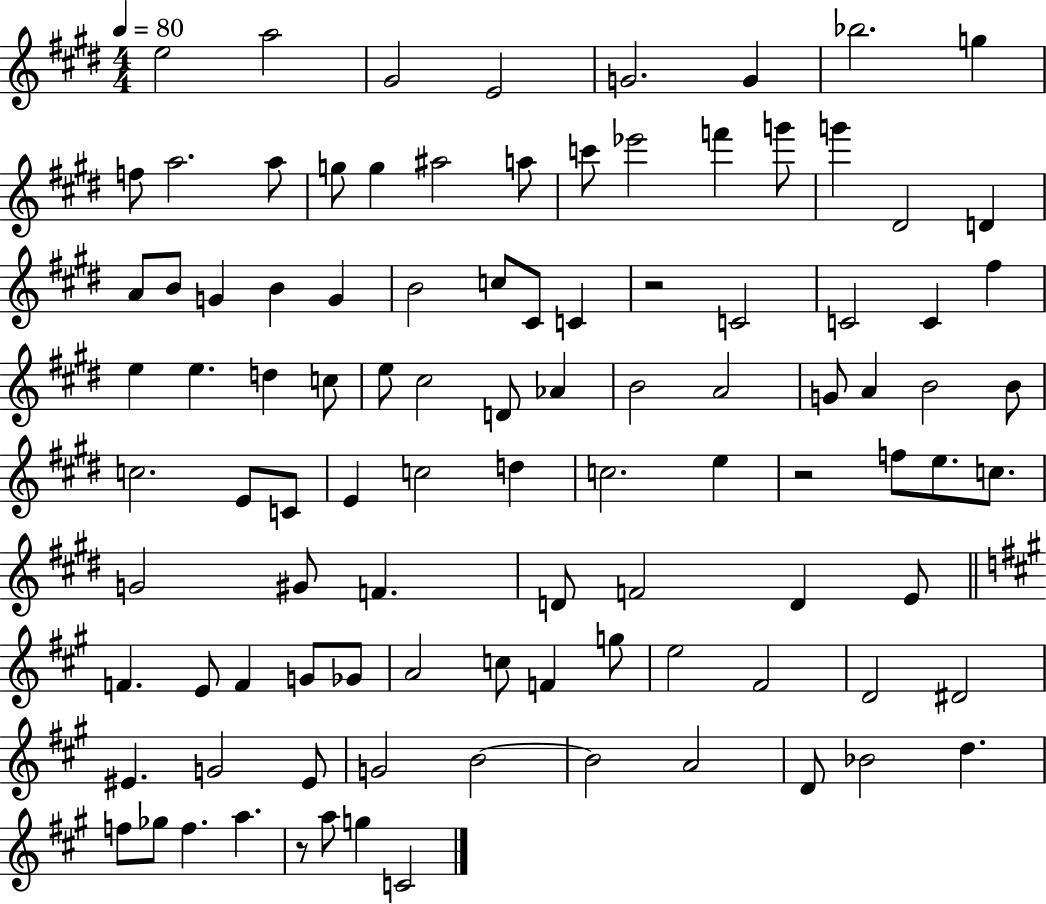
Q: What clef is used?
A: treble